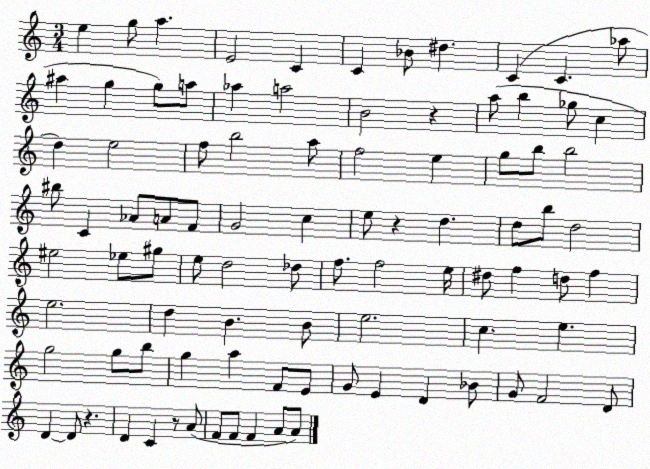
X:1
T:
M:3/4
L:1/8
K:C
e2 g a3 | E4 C2 | C2 _B ^d3 | (C2 C3 _a |
^a2 g2 g) =a | _a2 =a4 | B4 z2 | (a b2 _g c2 |
d2) e4 | f b4 a | f4 e2 | g b b4 |
^b C2 _A =A F | G4 c2 | e z2 d3 | d b d4 |
^e4 _e ^g | e d4 _d | f3/2 f4 e/2 | ^d f2 =d f2 |
e6 | d2 B3 B | e6 | c3 e3 |
g4 g b | g2 a2 F E | G E2 D2 _B | G F4 D |
D2- D z3 | D2 C2 z (A | F F F2 A A) |]